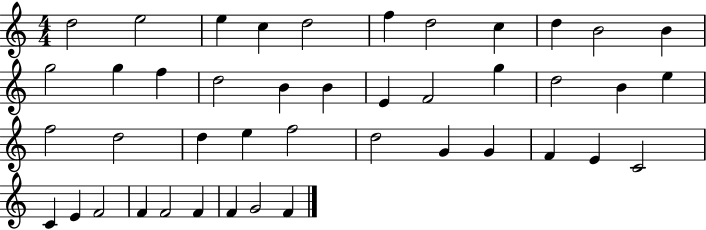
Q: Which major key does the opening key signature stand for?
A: C major